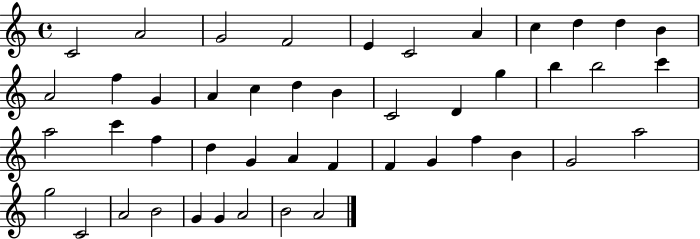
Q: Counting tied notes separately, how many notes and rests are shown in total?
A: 46